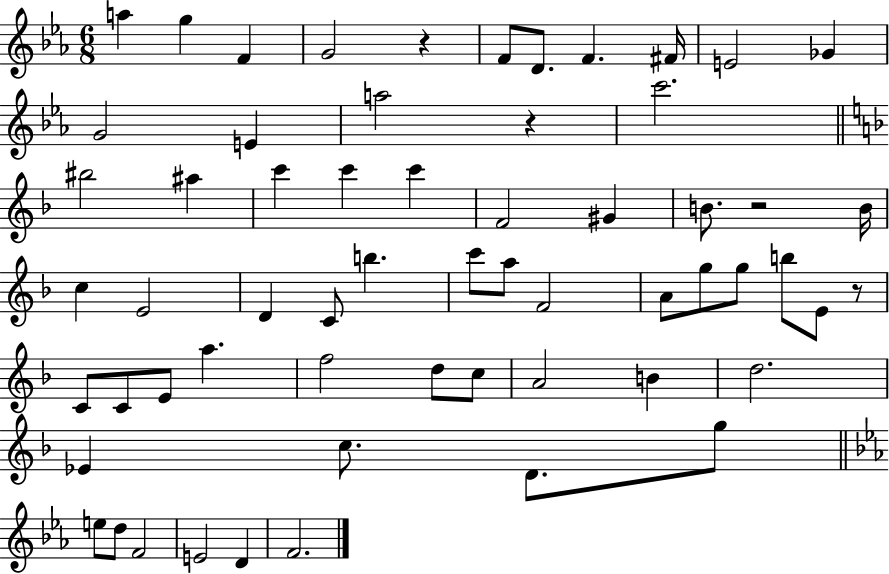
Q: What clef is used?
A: treble